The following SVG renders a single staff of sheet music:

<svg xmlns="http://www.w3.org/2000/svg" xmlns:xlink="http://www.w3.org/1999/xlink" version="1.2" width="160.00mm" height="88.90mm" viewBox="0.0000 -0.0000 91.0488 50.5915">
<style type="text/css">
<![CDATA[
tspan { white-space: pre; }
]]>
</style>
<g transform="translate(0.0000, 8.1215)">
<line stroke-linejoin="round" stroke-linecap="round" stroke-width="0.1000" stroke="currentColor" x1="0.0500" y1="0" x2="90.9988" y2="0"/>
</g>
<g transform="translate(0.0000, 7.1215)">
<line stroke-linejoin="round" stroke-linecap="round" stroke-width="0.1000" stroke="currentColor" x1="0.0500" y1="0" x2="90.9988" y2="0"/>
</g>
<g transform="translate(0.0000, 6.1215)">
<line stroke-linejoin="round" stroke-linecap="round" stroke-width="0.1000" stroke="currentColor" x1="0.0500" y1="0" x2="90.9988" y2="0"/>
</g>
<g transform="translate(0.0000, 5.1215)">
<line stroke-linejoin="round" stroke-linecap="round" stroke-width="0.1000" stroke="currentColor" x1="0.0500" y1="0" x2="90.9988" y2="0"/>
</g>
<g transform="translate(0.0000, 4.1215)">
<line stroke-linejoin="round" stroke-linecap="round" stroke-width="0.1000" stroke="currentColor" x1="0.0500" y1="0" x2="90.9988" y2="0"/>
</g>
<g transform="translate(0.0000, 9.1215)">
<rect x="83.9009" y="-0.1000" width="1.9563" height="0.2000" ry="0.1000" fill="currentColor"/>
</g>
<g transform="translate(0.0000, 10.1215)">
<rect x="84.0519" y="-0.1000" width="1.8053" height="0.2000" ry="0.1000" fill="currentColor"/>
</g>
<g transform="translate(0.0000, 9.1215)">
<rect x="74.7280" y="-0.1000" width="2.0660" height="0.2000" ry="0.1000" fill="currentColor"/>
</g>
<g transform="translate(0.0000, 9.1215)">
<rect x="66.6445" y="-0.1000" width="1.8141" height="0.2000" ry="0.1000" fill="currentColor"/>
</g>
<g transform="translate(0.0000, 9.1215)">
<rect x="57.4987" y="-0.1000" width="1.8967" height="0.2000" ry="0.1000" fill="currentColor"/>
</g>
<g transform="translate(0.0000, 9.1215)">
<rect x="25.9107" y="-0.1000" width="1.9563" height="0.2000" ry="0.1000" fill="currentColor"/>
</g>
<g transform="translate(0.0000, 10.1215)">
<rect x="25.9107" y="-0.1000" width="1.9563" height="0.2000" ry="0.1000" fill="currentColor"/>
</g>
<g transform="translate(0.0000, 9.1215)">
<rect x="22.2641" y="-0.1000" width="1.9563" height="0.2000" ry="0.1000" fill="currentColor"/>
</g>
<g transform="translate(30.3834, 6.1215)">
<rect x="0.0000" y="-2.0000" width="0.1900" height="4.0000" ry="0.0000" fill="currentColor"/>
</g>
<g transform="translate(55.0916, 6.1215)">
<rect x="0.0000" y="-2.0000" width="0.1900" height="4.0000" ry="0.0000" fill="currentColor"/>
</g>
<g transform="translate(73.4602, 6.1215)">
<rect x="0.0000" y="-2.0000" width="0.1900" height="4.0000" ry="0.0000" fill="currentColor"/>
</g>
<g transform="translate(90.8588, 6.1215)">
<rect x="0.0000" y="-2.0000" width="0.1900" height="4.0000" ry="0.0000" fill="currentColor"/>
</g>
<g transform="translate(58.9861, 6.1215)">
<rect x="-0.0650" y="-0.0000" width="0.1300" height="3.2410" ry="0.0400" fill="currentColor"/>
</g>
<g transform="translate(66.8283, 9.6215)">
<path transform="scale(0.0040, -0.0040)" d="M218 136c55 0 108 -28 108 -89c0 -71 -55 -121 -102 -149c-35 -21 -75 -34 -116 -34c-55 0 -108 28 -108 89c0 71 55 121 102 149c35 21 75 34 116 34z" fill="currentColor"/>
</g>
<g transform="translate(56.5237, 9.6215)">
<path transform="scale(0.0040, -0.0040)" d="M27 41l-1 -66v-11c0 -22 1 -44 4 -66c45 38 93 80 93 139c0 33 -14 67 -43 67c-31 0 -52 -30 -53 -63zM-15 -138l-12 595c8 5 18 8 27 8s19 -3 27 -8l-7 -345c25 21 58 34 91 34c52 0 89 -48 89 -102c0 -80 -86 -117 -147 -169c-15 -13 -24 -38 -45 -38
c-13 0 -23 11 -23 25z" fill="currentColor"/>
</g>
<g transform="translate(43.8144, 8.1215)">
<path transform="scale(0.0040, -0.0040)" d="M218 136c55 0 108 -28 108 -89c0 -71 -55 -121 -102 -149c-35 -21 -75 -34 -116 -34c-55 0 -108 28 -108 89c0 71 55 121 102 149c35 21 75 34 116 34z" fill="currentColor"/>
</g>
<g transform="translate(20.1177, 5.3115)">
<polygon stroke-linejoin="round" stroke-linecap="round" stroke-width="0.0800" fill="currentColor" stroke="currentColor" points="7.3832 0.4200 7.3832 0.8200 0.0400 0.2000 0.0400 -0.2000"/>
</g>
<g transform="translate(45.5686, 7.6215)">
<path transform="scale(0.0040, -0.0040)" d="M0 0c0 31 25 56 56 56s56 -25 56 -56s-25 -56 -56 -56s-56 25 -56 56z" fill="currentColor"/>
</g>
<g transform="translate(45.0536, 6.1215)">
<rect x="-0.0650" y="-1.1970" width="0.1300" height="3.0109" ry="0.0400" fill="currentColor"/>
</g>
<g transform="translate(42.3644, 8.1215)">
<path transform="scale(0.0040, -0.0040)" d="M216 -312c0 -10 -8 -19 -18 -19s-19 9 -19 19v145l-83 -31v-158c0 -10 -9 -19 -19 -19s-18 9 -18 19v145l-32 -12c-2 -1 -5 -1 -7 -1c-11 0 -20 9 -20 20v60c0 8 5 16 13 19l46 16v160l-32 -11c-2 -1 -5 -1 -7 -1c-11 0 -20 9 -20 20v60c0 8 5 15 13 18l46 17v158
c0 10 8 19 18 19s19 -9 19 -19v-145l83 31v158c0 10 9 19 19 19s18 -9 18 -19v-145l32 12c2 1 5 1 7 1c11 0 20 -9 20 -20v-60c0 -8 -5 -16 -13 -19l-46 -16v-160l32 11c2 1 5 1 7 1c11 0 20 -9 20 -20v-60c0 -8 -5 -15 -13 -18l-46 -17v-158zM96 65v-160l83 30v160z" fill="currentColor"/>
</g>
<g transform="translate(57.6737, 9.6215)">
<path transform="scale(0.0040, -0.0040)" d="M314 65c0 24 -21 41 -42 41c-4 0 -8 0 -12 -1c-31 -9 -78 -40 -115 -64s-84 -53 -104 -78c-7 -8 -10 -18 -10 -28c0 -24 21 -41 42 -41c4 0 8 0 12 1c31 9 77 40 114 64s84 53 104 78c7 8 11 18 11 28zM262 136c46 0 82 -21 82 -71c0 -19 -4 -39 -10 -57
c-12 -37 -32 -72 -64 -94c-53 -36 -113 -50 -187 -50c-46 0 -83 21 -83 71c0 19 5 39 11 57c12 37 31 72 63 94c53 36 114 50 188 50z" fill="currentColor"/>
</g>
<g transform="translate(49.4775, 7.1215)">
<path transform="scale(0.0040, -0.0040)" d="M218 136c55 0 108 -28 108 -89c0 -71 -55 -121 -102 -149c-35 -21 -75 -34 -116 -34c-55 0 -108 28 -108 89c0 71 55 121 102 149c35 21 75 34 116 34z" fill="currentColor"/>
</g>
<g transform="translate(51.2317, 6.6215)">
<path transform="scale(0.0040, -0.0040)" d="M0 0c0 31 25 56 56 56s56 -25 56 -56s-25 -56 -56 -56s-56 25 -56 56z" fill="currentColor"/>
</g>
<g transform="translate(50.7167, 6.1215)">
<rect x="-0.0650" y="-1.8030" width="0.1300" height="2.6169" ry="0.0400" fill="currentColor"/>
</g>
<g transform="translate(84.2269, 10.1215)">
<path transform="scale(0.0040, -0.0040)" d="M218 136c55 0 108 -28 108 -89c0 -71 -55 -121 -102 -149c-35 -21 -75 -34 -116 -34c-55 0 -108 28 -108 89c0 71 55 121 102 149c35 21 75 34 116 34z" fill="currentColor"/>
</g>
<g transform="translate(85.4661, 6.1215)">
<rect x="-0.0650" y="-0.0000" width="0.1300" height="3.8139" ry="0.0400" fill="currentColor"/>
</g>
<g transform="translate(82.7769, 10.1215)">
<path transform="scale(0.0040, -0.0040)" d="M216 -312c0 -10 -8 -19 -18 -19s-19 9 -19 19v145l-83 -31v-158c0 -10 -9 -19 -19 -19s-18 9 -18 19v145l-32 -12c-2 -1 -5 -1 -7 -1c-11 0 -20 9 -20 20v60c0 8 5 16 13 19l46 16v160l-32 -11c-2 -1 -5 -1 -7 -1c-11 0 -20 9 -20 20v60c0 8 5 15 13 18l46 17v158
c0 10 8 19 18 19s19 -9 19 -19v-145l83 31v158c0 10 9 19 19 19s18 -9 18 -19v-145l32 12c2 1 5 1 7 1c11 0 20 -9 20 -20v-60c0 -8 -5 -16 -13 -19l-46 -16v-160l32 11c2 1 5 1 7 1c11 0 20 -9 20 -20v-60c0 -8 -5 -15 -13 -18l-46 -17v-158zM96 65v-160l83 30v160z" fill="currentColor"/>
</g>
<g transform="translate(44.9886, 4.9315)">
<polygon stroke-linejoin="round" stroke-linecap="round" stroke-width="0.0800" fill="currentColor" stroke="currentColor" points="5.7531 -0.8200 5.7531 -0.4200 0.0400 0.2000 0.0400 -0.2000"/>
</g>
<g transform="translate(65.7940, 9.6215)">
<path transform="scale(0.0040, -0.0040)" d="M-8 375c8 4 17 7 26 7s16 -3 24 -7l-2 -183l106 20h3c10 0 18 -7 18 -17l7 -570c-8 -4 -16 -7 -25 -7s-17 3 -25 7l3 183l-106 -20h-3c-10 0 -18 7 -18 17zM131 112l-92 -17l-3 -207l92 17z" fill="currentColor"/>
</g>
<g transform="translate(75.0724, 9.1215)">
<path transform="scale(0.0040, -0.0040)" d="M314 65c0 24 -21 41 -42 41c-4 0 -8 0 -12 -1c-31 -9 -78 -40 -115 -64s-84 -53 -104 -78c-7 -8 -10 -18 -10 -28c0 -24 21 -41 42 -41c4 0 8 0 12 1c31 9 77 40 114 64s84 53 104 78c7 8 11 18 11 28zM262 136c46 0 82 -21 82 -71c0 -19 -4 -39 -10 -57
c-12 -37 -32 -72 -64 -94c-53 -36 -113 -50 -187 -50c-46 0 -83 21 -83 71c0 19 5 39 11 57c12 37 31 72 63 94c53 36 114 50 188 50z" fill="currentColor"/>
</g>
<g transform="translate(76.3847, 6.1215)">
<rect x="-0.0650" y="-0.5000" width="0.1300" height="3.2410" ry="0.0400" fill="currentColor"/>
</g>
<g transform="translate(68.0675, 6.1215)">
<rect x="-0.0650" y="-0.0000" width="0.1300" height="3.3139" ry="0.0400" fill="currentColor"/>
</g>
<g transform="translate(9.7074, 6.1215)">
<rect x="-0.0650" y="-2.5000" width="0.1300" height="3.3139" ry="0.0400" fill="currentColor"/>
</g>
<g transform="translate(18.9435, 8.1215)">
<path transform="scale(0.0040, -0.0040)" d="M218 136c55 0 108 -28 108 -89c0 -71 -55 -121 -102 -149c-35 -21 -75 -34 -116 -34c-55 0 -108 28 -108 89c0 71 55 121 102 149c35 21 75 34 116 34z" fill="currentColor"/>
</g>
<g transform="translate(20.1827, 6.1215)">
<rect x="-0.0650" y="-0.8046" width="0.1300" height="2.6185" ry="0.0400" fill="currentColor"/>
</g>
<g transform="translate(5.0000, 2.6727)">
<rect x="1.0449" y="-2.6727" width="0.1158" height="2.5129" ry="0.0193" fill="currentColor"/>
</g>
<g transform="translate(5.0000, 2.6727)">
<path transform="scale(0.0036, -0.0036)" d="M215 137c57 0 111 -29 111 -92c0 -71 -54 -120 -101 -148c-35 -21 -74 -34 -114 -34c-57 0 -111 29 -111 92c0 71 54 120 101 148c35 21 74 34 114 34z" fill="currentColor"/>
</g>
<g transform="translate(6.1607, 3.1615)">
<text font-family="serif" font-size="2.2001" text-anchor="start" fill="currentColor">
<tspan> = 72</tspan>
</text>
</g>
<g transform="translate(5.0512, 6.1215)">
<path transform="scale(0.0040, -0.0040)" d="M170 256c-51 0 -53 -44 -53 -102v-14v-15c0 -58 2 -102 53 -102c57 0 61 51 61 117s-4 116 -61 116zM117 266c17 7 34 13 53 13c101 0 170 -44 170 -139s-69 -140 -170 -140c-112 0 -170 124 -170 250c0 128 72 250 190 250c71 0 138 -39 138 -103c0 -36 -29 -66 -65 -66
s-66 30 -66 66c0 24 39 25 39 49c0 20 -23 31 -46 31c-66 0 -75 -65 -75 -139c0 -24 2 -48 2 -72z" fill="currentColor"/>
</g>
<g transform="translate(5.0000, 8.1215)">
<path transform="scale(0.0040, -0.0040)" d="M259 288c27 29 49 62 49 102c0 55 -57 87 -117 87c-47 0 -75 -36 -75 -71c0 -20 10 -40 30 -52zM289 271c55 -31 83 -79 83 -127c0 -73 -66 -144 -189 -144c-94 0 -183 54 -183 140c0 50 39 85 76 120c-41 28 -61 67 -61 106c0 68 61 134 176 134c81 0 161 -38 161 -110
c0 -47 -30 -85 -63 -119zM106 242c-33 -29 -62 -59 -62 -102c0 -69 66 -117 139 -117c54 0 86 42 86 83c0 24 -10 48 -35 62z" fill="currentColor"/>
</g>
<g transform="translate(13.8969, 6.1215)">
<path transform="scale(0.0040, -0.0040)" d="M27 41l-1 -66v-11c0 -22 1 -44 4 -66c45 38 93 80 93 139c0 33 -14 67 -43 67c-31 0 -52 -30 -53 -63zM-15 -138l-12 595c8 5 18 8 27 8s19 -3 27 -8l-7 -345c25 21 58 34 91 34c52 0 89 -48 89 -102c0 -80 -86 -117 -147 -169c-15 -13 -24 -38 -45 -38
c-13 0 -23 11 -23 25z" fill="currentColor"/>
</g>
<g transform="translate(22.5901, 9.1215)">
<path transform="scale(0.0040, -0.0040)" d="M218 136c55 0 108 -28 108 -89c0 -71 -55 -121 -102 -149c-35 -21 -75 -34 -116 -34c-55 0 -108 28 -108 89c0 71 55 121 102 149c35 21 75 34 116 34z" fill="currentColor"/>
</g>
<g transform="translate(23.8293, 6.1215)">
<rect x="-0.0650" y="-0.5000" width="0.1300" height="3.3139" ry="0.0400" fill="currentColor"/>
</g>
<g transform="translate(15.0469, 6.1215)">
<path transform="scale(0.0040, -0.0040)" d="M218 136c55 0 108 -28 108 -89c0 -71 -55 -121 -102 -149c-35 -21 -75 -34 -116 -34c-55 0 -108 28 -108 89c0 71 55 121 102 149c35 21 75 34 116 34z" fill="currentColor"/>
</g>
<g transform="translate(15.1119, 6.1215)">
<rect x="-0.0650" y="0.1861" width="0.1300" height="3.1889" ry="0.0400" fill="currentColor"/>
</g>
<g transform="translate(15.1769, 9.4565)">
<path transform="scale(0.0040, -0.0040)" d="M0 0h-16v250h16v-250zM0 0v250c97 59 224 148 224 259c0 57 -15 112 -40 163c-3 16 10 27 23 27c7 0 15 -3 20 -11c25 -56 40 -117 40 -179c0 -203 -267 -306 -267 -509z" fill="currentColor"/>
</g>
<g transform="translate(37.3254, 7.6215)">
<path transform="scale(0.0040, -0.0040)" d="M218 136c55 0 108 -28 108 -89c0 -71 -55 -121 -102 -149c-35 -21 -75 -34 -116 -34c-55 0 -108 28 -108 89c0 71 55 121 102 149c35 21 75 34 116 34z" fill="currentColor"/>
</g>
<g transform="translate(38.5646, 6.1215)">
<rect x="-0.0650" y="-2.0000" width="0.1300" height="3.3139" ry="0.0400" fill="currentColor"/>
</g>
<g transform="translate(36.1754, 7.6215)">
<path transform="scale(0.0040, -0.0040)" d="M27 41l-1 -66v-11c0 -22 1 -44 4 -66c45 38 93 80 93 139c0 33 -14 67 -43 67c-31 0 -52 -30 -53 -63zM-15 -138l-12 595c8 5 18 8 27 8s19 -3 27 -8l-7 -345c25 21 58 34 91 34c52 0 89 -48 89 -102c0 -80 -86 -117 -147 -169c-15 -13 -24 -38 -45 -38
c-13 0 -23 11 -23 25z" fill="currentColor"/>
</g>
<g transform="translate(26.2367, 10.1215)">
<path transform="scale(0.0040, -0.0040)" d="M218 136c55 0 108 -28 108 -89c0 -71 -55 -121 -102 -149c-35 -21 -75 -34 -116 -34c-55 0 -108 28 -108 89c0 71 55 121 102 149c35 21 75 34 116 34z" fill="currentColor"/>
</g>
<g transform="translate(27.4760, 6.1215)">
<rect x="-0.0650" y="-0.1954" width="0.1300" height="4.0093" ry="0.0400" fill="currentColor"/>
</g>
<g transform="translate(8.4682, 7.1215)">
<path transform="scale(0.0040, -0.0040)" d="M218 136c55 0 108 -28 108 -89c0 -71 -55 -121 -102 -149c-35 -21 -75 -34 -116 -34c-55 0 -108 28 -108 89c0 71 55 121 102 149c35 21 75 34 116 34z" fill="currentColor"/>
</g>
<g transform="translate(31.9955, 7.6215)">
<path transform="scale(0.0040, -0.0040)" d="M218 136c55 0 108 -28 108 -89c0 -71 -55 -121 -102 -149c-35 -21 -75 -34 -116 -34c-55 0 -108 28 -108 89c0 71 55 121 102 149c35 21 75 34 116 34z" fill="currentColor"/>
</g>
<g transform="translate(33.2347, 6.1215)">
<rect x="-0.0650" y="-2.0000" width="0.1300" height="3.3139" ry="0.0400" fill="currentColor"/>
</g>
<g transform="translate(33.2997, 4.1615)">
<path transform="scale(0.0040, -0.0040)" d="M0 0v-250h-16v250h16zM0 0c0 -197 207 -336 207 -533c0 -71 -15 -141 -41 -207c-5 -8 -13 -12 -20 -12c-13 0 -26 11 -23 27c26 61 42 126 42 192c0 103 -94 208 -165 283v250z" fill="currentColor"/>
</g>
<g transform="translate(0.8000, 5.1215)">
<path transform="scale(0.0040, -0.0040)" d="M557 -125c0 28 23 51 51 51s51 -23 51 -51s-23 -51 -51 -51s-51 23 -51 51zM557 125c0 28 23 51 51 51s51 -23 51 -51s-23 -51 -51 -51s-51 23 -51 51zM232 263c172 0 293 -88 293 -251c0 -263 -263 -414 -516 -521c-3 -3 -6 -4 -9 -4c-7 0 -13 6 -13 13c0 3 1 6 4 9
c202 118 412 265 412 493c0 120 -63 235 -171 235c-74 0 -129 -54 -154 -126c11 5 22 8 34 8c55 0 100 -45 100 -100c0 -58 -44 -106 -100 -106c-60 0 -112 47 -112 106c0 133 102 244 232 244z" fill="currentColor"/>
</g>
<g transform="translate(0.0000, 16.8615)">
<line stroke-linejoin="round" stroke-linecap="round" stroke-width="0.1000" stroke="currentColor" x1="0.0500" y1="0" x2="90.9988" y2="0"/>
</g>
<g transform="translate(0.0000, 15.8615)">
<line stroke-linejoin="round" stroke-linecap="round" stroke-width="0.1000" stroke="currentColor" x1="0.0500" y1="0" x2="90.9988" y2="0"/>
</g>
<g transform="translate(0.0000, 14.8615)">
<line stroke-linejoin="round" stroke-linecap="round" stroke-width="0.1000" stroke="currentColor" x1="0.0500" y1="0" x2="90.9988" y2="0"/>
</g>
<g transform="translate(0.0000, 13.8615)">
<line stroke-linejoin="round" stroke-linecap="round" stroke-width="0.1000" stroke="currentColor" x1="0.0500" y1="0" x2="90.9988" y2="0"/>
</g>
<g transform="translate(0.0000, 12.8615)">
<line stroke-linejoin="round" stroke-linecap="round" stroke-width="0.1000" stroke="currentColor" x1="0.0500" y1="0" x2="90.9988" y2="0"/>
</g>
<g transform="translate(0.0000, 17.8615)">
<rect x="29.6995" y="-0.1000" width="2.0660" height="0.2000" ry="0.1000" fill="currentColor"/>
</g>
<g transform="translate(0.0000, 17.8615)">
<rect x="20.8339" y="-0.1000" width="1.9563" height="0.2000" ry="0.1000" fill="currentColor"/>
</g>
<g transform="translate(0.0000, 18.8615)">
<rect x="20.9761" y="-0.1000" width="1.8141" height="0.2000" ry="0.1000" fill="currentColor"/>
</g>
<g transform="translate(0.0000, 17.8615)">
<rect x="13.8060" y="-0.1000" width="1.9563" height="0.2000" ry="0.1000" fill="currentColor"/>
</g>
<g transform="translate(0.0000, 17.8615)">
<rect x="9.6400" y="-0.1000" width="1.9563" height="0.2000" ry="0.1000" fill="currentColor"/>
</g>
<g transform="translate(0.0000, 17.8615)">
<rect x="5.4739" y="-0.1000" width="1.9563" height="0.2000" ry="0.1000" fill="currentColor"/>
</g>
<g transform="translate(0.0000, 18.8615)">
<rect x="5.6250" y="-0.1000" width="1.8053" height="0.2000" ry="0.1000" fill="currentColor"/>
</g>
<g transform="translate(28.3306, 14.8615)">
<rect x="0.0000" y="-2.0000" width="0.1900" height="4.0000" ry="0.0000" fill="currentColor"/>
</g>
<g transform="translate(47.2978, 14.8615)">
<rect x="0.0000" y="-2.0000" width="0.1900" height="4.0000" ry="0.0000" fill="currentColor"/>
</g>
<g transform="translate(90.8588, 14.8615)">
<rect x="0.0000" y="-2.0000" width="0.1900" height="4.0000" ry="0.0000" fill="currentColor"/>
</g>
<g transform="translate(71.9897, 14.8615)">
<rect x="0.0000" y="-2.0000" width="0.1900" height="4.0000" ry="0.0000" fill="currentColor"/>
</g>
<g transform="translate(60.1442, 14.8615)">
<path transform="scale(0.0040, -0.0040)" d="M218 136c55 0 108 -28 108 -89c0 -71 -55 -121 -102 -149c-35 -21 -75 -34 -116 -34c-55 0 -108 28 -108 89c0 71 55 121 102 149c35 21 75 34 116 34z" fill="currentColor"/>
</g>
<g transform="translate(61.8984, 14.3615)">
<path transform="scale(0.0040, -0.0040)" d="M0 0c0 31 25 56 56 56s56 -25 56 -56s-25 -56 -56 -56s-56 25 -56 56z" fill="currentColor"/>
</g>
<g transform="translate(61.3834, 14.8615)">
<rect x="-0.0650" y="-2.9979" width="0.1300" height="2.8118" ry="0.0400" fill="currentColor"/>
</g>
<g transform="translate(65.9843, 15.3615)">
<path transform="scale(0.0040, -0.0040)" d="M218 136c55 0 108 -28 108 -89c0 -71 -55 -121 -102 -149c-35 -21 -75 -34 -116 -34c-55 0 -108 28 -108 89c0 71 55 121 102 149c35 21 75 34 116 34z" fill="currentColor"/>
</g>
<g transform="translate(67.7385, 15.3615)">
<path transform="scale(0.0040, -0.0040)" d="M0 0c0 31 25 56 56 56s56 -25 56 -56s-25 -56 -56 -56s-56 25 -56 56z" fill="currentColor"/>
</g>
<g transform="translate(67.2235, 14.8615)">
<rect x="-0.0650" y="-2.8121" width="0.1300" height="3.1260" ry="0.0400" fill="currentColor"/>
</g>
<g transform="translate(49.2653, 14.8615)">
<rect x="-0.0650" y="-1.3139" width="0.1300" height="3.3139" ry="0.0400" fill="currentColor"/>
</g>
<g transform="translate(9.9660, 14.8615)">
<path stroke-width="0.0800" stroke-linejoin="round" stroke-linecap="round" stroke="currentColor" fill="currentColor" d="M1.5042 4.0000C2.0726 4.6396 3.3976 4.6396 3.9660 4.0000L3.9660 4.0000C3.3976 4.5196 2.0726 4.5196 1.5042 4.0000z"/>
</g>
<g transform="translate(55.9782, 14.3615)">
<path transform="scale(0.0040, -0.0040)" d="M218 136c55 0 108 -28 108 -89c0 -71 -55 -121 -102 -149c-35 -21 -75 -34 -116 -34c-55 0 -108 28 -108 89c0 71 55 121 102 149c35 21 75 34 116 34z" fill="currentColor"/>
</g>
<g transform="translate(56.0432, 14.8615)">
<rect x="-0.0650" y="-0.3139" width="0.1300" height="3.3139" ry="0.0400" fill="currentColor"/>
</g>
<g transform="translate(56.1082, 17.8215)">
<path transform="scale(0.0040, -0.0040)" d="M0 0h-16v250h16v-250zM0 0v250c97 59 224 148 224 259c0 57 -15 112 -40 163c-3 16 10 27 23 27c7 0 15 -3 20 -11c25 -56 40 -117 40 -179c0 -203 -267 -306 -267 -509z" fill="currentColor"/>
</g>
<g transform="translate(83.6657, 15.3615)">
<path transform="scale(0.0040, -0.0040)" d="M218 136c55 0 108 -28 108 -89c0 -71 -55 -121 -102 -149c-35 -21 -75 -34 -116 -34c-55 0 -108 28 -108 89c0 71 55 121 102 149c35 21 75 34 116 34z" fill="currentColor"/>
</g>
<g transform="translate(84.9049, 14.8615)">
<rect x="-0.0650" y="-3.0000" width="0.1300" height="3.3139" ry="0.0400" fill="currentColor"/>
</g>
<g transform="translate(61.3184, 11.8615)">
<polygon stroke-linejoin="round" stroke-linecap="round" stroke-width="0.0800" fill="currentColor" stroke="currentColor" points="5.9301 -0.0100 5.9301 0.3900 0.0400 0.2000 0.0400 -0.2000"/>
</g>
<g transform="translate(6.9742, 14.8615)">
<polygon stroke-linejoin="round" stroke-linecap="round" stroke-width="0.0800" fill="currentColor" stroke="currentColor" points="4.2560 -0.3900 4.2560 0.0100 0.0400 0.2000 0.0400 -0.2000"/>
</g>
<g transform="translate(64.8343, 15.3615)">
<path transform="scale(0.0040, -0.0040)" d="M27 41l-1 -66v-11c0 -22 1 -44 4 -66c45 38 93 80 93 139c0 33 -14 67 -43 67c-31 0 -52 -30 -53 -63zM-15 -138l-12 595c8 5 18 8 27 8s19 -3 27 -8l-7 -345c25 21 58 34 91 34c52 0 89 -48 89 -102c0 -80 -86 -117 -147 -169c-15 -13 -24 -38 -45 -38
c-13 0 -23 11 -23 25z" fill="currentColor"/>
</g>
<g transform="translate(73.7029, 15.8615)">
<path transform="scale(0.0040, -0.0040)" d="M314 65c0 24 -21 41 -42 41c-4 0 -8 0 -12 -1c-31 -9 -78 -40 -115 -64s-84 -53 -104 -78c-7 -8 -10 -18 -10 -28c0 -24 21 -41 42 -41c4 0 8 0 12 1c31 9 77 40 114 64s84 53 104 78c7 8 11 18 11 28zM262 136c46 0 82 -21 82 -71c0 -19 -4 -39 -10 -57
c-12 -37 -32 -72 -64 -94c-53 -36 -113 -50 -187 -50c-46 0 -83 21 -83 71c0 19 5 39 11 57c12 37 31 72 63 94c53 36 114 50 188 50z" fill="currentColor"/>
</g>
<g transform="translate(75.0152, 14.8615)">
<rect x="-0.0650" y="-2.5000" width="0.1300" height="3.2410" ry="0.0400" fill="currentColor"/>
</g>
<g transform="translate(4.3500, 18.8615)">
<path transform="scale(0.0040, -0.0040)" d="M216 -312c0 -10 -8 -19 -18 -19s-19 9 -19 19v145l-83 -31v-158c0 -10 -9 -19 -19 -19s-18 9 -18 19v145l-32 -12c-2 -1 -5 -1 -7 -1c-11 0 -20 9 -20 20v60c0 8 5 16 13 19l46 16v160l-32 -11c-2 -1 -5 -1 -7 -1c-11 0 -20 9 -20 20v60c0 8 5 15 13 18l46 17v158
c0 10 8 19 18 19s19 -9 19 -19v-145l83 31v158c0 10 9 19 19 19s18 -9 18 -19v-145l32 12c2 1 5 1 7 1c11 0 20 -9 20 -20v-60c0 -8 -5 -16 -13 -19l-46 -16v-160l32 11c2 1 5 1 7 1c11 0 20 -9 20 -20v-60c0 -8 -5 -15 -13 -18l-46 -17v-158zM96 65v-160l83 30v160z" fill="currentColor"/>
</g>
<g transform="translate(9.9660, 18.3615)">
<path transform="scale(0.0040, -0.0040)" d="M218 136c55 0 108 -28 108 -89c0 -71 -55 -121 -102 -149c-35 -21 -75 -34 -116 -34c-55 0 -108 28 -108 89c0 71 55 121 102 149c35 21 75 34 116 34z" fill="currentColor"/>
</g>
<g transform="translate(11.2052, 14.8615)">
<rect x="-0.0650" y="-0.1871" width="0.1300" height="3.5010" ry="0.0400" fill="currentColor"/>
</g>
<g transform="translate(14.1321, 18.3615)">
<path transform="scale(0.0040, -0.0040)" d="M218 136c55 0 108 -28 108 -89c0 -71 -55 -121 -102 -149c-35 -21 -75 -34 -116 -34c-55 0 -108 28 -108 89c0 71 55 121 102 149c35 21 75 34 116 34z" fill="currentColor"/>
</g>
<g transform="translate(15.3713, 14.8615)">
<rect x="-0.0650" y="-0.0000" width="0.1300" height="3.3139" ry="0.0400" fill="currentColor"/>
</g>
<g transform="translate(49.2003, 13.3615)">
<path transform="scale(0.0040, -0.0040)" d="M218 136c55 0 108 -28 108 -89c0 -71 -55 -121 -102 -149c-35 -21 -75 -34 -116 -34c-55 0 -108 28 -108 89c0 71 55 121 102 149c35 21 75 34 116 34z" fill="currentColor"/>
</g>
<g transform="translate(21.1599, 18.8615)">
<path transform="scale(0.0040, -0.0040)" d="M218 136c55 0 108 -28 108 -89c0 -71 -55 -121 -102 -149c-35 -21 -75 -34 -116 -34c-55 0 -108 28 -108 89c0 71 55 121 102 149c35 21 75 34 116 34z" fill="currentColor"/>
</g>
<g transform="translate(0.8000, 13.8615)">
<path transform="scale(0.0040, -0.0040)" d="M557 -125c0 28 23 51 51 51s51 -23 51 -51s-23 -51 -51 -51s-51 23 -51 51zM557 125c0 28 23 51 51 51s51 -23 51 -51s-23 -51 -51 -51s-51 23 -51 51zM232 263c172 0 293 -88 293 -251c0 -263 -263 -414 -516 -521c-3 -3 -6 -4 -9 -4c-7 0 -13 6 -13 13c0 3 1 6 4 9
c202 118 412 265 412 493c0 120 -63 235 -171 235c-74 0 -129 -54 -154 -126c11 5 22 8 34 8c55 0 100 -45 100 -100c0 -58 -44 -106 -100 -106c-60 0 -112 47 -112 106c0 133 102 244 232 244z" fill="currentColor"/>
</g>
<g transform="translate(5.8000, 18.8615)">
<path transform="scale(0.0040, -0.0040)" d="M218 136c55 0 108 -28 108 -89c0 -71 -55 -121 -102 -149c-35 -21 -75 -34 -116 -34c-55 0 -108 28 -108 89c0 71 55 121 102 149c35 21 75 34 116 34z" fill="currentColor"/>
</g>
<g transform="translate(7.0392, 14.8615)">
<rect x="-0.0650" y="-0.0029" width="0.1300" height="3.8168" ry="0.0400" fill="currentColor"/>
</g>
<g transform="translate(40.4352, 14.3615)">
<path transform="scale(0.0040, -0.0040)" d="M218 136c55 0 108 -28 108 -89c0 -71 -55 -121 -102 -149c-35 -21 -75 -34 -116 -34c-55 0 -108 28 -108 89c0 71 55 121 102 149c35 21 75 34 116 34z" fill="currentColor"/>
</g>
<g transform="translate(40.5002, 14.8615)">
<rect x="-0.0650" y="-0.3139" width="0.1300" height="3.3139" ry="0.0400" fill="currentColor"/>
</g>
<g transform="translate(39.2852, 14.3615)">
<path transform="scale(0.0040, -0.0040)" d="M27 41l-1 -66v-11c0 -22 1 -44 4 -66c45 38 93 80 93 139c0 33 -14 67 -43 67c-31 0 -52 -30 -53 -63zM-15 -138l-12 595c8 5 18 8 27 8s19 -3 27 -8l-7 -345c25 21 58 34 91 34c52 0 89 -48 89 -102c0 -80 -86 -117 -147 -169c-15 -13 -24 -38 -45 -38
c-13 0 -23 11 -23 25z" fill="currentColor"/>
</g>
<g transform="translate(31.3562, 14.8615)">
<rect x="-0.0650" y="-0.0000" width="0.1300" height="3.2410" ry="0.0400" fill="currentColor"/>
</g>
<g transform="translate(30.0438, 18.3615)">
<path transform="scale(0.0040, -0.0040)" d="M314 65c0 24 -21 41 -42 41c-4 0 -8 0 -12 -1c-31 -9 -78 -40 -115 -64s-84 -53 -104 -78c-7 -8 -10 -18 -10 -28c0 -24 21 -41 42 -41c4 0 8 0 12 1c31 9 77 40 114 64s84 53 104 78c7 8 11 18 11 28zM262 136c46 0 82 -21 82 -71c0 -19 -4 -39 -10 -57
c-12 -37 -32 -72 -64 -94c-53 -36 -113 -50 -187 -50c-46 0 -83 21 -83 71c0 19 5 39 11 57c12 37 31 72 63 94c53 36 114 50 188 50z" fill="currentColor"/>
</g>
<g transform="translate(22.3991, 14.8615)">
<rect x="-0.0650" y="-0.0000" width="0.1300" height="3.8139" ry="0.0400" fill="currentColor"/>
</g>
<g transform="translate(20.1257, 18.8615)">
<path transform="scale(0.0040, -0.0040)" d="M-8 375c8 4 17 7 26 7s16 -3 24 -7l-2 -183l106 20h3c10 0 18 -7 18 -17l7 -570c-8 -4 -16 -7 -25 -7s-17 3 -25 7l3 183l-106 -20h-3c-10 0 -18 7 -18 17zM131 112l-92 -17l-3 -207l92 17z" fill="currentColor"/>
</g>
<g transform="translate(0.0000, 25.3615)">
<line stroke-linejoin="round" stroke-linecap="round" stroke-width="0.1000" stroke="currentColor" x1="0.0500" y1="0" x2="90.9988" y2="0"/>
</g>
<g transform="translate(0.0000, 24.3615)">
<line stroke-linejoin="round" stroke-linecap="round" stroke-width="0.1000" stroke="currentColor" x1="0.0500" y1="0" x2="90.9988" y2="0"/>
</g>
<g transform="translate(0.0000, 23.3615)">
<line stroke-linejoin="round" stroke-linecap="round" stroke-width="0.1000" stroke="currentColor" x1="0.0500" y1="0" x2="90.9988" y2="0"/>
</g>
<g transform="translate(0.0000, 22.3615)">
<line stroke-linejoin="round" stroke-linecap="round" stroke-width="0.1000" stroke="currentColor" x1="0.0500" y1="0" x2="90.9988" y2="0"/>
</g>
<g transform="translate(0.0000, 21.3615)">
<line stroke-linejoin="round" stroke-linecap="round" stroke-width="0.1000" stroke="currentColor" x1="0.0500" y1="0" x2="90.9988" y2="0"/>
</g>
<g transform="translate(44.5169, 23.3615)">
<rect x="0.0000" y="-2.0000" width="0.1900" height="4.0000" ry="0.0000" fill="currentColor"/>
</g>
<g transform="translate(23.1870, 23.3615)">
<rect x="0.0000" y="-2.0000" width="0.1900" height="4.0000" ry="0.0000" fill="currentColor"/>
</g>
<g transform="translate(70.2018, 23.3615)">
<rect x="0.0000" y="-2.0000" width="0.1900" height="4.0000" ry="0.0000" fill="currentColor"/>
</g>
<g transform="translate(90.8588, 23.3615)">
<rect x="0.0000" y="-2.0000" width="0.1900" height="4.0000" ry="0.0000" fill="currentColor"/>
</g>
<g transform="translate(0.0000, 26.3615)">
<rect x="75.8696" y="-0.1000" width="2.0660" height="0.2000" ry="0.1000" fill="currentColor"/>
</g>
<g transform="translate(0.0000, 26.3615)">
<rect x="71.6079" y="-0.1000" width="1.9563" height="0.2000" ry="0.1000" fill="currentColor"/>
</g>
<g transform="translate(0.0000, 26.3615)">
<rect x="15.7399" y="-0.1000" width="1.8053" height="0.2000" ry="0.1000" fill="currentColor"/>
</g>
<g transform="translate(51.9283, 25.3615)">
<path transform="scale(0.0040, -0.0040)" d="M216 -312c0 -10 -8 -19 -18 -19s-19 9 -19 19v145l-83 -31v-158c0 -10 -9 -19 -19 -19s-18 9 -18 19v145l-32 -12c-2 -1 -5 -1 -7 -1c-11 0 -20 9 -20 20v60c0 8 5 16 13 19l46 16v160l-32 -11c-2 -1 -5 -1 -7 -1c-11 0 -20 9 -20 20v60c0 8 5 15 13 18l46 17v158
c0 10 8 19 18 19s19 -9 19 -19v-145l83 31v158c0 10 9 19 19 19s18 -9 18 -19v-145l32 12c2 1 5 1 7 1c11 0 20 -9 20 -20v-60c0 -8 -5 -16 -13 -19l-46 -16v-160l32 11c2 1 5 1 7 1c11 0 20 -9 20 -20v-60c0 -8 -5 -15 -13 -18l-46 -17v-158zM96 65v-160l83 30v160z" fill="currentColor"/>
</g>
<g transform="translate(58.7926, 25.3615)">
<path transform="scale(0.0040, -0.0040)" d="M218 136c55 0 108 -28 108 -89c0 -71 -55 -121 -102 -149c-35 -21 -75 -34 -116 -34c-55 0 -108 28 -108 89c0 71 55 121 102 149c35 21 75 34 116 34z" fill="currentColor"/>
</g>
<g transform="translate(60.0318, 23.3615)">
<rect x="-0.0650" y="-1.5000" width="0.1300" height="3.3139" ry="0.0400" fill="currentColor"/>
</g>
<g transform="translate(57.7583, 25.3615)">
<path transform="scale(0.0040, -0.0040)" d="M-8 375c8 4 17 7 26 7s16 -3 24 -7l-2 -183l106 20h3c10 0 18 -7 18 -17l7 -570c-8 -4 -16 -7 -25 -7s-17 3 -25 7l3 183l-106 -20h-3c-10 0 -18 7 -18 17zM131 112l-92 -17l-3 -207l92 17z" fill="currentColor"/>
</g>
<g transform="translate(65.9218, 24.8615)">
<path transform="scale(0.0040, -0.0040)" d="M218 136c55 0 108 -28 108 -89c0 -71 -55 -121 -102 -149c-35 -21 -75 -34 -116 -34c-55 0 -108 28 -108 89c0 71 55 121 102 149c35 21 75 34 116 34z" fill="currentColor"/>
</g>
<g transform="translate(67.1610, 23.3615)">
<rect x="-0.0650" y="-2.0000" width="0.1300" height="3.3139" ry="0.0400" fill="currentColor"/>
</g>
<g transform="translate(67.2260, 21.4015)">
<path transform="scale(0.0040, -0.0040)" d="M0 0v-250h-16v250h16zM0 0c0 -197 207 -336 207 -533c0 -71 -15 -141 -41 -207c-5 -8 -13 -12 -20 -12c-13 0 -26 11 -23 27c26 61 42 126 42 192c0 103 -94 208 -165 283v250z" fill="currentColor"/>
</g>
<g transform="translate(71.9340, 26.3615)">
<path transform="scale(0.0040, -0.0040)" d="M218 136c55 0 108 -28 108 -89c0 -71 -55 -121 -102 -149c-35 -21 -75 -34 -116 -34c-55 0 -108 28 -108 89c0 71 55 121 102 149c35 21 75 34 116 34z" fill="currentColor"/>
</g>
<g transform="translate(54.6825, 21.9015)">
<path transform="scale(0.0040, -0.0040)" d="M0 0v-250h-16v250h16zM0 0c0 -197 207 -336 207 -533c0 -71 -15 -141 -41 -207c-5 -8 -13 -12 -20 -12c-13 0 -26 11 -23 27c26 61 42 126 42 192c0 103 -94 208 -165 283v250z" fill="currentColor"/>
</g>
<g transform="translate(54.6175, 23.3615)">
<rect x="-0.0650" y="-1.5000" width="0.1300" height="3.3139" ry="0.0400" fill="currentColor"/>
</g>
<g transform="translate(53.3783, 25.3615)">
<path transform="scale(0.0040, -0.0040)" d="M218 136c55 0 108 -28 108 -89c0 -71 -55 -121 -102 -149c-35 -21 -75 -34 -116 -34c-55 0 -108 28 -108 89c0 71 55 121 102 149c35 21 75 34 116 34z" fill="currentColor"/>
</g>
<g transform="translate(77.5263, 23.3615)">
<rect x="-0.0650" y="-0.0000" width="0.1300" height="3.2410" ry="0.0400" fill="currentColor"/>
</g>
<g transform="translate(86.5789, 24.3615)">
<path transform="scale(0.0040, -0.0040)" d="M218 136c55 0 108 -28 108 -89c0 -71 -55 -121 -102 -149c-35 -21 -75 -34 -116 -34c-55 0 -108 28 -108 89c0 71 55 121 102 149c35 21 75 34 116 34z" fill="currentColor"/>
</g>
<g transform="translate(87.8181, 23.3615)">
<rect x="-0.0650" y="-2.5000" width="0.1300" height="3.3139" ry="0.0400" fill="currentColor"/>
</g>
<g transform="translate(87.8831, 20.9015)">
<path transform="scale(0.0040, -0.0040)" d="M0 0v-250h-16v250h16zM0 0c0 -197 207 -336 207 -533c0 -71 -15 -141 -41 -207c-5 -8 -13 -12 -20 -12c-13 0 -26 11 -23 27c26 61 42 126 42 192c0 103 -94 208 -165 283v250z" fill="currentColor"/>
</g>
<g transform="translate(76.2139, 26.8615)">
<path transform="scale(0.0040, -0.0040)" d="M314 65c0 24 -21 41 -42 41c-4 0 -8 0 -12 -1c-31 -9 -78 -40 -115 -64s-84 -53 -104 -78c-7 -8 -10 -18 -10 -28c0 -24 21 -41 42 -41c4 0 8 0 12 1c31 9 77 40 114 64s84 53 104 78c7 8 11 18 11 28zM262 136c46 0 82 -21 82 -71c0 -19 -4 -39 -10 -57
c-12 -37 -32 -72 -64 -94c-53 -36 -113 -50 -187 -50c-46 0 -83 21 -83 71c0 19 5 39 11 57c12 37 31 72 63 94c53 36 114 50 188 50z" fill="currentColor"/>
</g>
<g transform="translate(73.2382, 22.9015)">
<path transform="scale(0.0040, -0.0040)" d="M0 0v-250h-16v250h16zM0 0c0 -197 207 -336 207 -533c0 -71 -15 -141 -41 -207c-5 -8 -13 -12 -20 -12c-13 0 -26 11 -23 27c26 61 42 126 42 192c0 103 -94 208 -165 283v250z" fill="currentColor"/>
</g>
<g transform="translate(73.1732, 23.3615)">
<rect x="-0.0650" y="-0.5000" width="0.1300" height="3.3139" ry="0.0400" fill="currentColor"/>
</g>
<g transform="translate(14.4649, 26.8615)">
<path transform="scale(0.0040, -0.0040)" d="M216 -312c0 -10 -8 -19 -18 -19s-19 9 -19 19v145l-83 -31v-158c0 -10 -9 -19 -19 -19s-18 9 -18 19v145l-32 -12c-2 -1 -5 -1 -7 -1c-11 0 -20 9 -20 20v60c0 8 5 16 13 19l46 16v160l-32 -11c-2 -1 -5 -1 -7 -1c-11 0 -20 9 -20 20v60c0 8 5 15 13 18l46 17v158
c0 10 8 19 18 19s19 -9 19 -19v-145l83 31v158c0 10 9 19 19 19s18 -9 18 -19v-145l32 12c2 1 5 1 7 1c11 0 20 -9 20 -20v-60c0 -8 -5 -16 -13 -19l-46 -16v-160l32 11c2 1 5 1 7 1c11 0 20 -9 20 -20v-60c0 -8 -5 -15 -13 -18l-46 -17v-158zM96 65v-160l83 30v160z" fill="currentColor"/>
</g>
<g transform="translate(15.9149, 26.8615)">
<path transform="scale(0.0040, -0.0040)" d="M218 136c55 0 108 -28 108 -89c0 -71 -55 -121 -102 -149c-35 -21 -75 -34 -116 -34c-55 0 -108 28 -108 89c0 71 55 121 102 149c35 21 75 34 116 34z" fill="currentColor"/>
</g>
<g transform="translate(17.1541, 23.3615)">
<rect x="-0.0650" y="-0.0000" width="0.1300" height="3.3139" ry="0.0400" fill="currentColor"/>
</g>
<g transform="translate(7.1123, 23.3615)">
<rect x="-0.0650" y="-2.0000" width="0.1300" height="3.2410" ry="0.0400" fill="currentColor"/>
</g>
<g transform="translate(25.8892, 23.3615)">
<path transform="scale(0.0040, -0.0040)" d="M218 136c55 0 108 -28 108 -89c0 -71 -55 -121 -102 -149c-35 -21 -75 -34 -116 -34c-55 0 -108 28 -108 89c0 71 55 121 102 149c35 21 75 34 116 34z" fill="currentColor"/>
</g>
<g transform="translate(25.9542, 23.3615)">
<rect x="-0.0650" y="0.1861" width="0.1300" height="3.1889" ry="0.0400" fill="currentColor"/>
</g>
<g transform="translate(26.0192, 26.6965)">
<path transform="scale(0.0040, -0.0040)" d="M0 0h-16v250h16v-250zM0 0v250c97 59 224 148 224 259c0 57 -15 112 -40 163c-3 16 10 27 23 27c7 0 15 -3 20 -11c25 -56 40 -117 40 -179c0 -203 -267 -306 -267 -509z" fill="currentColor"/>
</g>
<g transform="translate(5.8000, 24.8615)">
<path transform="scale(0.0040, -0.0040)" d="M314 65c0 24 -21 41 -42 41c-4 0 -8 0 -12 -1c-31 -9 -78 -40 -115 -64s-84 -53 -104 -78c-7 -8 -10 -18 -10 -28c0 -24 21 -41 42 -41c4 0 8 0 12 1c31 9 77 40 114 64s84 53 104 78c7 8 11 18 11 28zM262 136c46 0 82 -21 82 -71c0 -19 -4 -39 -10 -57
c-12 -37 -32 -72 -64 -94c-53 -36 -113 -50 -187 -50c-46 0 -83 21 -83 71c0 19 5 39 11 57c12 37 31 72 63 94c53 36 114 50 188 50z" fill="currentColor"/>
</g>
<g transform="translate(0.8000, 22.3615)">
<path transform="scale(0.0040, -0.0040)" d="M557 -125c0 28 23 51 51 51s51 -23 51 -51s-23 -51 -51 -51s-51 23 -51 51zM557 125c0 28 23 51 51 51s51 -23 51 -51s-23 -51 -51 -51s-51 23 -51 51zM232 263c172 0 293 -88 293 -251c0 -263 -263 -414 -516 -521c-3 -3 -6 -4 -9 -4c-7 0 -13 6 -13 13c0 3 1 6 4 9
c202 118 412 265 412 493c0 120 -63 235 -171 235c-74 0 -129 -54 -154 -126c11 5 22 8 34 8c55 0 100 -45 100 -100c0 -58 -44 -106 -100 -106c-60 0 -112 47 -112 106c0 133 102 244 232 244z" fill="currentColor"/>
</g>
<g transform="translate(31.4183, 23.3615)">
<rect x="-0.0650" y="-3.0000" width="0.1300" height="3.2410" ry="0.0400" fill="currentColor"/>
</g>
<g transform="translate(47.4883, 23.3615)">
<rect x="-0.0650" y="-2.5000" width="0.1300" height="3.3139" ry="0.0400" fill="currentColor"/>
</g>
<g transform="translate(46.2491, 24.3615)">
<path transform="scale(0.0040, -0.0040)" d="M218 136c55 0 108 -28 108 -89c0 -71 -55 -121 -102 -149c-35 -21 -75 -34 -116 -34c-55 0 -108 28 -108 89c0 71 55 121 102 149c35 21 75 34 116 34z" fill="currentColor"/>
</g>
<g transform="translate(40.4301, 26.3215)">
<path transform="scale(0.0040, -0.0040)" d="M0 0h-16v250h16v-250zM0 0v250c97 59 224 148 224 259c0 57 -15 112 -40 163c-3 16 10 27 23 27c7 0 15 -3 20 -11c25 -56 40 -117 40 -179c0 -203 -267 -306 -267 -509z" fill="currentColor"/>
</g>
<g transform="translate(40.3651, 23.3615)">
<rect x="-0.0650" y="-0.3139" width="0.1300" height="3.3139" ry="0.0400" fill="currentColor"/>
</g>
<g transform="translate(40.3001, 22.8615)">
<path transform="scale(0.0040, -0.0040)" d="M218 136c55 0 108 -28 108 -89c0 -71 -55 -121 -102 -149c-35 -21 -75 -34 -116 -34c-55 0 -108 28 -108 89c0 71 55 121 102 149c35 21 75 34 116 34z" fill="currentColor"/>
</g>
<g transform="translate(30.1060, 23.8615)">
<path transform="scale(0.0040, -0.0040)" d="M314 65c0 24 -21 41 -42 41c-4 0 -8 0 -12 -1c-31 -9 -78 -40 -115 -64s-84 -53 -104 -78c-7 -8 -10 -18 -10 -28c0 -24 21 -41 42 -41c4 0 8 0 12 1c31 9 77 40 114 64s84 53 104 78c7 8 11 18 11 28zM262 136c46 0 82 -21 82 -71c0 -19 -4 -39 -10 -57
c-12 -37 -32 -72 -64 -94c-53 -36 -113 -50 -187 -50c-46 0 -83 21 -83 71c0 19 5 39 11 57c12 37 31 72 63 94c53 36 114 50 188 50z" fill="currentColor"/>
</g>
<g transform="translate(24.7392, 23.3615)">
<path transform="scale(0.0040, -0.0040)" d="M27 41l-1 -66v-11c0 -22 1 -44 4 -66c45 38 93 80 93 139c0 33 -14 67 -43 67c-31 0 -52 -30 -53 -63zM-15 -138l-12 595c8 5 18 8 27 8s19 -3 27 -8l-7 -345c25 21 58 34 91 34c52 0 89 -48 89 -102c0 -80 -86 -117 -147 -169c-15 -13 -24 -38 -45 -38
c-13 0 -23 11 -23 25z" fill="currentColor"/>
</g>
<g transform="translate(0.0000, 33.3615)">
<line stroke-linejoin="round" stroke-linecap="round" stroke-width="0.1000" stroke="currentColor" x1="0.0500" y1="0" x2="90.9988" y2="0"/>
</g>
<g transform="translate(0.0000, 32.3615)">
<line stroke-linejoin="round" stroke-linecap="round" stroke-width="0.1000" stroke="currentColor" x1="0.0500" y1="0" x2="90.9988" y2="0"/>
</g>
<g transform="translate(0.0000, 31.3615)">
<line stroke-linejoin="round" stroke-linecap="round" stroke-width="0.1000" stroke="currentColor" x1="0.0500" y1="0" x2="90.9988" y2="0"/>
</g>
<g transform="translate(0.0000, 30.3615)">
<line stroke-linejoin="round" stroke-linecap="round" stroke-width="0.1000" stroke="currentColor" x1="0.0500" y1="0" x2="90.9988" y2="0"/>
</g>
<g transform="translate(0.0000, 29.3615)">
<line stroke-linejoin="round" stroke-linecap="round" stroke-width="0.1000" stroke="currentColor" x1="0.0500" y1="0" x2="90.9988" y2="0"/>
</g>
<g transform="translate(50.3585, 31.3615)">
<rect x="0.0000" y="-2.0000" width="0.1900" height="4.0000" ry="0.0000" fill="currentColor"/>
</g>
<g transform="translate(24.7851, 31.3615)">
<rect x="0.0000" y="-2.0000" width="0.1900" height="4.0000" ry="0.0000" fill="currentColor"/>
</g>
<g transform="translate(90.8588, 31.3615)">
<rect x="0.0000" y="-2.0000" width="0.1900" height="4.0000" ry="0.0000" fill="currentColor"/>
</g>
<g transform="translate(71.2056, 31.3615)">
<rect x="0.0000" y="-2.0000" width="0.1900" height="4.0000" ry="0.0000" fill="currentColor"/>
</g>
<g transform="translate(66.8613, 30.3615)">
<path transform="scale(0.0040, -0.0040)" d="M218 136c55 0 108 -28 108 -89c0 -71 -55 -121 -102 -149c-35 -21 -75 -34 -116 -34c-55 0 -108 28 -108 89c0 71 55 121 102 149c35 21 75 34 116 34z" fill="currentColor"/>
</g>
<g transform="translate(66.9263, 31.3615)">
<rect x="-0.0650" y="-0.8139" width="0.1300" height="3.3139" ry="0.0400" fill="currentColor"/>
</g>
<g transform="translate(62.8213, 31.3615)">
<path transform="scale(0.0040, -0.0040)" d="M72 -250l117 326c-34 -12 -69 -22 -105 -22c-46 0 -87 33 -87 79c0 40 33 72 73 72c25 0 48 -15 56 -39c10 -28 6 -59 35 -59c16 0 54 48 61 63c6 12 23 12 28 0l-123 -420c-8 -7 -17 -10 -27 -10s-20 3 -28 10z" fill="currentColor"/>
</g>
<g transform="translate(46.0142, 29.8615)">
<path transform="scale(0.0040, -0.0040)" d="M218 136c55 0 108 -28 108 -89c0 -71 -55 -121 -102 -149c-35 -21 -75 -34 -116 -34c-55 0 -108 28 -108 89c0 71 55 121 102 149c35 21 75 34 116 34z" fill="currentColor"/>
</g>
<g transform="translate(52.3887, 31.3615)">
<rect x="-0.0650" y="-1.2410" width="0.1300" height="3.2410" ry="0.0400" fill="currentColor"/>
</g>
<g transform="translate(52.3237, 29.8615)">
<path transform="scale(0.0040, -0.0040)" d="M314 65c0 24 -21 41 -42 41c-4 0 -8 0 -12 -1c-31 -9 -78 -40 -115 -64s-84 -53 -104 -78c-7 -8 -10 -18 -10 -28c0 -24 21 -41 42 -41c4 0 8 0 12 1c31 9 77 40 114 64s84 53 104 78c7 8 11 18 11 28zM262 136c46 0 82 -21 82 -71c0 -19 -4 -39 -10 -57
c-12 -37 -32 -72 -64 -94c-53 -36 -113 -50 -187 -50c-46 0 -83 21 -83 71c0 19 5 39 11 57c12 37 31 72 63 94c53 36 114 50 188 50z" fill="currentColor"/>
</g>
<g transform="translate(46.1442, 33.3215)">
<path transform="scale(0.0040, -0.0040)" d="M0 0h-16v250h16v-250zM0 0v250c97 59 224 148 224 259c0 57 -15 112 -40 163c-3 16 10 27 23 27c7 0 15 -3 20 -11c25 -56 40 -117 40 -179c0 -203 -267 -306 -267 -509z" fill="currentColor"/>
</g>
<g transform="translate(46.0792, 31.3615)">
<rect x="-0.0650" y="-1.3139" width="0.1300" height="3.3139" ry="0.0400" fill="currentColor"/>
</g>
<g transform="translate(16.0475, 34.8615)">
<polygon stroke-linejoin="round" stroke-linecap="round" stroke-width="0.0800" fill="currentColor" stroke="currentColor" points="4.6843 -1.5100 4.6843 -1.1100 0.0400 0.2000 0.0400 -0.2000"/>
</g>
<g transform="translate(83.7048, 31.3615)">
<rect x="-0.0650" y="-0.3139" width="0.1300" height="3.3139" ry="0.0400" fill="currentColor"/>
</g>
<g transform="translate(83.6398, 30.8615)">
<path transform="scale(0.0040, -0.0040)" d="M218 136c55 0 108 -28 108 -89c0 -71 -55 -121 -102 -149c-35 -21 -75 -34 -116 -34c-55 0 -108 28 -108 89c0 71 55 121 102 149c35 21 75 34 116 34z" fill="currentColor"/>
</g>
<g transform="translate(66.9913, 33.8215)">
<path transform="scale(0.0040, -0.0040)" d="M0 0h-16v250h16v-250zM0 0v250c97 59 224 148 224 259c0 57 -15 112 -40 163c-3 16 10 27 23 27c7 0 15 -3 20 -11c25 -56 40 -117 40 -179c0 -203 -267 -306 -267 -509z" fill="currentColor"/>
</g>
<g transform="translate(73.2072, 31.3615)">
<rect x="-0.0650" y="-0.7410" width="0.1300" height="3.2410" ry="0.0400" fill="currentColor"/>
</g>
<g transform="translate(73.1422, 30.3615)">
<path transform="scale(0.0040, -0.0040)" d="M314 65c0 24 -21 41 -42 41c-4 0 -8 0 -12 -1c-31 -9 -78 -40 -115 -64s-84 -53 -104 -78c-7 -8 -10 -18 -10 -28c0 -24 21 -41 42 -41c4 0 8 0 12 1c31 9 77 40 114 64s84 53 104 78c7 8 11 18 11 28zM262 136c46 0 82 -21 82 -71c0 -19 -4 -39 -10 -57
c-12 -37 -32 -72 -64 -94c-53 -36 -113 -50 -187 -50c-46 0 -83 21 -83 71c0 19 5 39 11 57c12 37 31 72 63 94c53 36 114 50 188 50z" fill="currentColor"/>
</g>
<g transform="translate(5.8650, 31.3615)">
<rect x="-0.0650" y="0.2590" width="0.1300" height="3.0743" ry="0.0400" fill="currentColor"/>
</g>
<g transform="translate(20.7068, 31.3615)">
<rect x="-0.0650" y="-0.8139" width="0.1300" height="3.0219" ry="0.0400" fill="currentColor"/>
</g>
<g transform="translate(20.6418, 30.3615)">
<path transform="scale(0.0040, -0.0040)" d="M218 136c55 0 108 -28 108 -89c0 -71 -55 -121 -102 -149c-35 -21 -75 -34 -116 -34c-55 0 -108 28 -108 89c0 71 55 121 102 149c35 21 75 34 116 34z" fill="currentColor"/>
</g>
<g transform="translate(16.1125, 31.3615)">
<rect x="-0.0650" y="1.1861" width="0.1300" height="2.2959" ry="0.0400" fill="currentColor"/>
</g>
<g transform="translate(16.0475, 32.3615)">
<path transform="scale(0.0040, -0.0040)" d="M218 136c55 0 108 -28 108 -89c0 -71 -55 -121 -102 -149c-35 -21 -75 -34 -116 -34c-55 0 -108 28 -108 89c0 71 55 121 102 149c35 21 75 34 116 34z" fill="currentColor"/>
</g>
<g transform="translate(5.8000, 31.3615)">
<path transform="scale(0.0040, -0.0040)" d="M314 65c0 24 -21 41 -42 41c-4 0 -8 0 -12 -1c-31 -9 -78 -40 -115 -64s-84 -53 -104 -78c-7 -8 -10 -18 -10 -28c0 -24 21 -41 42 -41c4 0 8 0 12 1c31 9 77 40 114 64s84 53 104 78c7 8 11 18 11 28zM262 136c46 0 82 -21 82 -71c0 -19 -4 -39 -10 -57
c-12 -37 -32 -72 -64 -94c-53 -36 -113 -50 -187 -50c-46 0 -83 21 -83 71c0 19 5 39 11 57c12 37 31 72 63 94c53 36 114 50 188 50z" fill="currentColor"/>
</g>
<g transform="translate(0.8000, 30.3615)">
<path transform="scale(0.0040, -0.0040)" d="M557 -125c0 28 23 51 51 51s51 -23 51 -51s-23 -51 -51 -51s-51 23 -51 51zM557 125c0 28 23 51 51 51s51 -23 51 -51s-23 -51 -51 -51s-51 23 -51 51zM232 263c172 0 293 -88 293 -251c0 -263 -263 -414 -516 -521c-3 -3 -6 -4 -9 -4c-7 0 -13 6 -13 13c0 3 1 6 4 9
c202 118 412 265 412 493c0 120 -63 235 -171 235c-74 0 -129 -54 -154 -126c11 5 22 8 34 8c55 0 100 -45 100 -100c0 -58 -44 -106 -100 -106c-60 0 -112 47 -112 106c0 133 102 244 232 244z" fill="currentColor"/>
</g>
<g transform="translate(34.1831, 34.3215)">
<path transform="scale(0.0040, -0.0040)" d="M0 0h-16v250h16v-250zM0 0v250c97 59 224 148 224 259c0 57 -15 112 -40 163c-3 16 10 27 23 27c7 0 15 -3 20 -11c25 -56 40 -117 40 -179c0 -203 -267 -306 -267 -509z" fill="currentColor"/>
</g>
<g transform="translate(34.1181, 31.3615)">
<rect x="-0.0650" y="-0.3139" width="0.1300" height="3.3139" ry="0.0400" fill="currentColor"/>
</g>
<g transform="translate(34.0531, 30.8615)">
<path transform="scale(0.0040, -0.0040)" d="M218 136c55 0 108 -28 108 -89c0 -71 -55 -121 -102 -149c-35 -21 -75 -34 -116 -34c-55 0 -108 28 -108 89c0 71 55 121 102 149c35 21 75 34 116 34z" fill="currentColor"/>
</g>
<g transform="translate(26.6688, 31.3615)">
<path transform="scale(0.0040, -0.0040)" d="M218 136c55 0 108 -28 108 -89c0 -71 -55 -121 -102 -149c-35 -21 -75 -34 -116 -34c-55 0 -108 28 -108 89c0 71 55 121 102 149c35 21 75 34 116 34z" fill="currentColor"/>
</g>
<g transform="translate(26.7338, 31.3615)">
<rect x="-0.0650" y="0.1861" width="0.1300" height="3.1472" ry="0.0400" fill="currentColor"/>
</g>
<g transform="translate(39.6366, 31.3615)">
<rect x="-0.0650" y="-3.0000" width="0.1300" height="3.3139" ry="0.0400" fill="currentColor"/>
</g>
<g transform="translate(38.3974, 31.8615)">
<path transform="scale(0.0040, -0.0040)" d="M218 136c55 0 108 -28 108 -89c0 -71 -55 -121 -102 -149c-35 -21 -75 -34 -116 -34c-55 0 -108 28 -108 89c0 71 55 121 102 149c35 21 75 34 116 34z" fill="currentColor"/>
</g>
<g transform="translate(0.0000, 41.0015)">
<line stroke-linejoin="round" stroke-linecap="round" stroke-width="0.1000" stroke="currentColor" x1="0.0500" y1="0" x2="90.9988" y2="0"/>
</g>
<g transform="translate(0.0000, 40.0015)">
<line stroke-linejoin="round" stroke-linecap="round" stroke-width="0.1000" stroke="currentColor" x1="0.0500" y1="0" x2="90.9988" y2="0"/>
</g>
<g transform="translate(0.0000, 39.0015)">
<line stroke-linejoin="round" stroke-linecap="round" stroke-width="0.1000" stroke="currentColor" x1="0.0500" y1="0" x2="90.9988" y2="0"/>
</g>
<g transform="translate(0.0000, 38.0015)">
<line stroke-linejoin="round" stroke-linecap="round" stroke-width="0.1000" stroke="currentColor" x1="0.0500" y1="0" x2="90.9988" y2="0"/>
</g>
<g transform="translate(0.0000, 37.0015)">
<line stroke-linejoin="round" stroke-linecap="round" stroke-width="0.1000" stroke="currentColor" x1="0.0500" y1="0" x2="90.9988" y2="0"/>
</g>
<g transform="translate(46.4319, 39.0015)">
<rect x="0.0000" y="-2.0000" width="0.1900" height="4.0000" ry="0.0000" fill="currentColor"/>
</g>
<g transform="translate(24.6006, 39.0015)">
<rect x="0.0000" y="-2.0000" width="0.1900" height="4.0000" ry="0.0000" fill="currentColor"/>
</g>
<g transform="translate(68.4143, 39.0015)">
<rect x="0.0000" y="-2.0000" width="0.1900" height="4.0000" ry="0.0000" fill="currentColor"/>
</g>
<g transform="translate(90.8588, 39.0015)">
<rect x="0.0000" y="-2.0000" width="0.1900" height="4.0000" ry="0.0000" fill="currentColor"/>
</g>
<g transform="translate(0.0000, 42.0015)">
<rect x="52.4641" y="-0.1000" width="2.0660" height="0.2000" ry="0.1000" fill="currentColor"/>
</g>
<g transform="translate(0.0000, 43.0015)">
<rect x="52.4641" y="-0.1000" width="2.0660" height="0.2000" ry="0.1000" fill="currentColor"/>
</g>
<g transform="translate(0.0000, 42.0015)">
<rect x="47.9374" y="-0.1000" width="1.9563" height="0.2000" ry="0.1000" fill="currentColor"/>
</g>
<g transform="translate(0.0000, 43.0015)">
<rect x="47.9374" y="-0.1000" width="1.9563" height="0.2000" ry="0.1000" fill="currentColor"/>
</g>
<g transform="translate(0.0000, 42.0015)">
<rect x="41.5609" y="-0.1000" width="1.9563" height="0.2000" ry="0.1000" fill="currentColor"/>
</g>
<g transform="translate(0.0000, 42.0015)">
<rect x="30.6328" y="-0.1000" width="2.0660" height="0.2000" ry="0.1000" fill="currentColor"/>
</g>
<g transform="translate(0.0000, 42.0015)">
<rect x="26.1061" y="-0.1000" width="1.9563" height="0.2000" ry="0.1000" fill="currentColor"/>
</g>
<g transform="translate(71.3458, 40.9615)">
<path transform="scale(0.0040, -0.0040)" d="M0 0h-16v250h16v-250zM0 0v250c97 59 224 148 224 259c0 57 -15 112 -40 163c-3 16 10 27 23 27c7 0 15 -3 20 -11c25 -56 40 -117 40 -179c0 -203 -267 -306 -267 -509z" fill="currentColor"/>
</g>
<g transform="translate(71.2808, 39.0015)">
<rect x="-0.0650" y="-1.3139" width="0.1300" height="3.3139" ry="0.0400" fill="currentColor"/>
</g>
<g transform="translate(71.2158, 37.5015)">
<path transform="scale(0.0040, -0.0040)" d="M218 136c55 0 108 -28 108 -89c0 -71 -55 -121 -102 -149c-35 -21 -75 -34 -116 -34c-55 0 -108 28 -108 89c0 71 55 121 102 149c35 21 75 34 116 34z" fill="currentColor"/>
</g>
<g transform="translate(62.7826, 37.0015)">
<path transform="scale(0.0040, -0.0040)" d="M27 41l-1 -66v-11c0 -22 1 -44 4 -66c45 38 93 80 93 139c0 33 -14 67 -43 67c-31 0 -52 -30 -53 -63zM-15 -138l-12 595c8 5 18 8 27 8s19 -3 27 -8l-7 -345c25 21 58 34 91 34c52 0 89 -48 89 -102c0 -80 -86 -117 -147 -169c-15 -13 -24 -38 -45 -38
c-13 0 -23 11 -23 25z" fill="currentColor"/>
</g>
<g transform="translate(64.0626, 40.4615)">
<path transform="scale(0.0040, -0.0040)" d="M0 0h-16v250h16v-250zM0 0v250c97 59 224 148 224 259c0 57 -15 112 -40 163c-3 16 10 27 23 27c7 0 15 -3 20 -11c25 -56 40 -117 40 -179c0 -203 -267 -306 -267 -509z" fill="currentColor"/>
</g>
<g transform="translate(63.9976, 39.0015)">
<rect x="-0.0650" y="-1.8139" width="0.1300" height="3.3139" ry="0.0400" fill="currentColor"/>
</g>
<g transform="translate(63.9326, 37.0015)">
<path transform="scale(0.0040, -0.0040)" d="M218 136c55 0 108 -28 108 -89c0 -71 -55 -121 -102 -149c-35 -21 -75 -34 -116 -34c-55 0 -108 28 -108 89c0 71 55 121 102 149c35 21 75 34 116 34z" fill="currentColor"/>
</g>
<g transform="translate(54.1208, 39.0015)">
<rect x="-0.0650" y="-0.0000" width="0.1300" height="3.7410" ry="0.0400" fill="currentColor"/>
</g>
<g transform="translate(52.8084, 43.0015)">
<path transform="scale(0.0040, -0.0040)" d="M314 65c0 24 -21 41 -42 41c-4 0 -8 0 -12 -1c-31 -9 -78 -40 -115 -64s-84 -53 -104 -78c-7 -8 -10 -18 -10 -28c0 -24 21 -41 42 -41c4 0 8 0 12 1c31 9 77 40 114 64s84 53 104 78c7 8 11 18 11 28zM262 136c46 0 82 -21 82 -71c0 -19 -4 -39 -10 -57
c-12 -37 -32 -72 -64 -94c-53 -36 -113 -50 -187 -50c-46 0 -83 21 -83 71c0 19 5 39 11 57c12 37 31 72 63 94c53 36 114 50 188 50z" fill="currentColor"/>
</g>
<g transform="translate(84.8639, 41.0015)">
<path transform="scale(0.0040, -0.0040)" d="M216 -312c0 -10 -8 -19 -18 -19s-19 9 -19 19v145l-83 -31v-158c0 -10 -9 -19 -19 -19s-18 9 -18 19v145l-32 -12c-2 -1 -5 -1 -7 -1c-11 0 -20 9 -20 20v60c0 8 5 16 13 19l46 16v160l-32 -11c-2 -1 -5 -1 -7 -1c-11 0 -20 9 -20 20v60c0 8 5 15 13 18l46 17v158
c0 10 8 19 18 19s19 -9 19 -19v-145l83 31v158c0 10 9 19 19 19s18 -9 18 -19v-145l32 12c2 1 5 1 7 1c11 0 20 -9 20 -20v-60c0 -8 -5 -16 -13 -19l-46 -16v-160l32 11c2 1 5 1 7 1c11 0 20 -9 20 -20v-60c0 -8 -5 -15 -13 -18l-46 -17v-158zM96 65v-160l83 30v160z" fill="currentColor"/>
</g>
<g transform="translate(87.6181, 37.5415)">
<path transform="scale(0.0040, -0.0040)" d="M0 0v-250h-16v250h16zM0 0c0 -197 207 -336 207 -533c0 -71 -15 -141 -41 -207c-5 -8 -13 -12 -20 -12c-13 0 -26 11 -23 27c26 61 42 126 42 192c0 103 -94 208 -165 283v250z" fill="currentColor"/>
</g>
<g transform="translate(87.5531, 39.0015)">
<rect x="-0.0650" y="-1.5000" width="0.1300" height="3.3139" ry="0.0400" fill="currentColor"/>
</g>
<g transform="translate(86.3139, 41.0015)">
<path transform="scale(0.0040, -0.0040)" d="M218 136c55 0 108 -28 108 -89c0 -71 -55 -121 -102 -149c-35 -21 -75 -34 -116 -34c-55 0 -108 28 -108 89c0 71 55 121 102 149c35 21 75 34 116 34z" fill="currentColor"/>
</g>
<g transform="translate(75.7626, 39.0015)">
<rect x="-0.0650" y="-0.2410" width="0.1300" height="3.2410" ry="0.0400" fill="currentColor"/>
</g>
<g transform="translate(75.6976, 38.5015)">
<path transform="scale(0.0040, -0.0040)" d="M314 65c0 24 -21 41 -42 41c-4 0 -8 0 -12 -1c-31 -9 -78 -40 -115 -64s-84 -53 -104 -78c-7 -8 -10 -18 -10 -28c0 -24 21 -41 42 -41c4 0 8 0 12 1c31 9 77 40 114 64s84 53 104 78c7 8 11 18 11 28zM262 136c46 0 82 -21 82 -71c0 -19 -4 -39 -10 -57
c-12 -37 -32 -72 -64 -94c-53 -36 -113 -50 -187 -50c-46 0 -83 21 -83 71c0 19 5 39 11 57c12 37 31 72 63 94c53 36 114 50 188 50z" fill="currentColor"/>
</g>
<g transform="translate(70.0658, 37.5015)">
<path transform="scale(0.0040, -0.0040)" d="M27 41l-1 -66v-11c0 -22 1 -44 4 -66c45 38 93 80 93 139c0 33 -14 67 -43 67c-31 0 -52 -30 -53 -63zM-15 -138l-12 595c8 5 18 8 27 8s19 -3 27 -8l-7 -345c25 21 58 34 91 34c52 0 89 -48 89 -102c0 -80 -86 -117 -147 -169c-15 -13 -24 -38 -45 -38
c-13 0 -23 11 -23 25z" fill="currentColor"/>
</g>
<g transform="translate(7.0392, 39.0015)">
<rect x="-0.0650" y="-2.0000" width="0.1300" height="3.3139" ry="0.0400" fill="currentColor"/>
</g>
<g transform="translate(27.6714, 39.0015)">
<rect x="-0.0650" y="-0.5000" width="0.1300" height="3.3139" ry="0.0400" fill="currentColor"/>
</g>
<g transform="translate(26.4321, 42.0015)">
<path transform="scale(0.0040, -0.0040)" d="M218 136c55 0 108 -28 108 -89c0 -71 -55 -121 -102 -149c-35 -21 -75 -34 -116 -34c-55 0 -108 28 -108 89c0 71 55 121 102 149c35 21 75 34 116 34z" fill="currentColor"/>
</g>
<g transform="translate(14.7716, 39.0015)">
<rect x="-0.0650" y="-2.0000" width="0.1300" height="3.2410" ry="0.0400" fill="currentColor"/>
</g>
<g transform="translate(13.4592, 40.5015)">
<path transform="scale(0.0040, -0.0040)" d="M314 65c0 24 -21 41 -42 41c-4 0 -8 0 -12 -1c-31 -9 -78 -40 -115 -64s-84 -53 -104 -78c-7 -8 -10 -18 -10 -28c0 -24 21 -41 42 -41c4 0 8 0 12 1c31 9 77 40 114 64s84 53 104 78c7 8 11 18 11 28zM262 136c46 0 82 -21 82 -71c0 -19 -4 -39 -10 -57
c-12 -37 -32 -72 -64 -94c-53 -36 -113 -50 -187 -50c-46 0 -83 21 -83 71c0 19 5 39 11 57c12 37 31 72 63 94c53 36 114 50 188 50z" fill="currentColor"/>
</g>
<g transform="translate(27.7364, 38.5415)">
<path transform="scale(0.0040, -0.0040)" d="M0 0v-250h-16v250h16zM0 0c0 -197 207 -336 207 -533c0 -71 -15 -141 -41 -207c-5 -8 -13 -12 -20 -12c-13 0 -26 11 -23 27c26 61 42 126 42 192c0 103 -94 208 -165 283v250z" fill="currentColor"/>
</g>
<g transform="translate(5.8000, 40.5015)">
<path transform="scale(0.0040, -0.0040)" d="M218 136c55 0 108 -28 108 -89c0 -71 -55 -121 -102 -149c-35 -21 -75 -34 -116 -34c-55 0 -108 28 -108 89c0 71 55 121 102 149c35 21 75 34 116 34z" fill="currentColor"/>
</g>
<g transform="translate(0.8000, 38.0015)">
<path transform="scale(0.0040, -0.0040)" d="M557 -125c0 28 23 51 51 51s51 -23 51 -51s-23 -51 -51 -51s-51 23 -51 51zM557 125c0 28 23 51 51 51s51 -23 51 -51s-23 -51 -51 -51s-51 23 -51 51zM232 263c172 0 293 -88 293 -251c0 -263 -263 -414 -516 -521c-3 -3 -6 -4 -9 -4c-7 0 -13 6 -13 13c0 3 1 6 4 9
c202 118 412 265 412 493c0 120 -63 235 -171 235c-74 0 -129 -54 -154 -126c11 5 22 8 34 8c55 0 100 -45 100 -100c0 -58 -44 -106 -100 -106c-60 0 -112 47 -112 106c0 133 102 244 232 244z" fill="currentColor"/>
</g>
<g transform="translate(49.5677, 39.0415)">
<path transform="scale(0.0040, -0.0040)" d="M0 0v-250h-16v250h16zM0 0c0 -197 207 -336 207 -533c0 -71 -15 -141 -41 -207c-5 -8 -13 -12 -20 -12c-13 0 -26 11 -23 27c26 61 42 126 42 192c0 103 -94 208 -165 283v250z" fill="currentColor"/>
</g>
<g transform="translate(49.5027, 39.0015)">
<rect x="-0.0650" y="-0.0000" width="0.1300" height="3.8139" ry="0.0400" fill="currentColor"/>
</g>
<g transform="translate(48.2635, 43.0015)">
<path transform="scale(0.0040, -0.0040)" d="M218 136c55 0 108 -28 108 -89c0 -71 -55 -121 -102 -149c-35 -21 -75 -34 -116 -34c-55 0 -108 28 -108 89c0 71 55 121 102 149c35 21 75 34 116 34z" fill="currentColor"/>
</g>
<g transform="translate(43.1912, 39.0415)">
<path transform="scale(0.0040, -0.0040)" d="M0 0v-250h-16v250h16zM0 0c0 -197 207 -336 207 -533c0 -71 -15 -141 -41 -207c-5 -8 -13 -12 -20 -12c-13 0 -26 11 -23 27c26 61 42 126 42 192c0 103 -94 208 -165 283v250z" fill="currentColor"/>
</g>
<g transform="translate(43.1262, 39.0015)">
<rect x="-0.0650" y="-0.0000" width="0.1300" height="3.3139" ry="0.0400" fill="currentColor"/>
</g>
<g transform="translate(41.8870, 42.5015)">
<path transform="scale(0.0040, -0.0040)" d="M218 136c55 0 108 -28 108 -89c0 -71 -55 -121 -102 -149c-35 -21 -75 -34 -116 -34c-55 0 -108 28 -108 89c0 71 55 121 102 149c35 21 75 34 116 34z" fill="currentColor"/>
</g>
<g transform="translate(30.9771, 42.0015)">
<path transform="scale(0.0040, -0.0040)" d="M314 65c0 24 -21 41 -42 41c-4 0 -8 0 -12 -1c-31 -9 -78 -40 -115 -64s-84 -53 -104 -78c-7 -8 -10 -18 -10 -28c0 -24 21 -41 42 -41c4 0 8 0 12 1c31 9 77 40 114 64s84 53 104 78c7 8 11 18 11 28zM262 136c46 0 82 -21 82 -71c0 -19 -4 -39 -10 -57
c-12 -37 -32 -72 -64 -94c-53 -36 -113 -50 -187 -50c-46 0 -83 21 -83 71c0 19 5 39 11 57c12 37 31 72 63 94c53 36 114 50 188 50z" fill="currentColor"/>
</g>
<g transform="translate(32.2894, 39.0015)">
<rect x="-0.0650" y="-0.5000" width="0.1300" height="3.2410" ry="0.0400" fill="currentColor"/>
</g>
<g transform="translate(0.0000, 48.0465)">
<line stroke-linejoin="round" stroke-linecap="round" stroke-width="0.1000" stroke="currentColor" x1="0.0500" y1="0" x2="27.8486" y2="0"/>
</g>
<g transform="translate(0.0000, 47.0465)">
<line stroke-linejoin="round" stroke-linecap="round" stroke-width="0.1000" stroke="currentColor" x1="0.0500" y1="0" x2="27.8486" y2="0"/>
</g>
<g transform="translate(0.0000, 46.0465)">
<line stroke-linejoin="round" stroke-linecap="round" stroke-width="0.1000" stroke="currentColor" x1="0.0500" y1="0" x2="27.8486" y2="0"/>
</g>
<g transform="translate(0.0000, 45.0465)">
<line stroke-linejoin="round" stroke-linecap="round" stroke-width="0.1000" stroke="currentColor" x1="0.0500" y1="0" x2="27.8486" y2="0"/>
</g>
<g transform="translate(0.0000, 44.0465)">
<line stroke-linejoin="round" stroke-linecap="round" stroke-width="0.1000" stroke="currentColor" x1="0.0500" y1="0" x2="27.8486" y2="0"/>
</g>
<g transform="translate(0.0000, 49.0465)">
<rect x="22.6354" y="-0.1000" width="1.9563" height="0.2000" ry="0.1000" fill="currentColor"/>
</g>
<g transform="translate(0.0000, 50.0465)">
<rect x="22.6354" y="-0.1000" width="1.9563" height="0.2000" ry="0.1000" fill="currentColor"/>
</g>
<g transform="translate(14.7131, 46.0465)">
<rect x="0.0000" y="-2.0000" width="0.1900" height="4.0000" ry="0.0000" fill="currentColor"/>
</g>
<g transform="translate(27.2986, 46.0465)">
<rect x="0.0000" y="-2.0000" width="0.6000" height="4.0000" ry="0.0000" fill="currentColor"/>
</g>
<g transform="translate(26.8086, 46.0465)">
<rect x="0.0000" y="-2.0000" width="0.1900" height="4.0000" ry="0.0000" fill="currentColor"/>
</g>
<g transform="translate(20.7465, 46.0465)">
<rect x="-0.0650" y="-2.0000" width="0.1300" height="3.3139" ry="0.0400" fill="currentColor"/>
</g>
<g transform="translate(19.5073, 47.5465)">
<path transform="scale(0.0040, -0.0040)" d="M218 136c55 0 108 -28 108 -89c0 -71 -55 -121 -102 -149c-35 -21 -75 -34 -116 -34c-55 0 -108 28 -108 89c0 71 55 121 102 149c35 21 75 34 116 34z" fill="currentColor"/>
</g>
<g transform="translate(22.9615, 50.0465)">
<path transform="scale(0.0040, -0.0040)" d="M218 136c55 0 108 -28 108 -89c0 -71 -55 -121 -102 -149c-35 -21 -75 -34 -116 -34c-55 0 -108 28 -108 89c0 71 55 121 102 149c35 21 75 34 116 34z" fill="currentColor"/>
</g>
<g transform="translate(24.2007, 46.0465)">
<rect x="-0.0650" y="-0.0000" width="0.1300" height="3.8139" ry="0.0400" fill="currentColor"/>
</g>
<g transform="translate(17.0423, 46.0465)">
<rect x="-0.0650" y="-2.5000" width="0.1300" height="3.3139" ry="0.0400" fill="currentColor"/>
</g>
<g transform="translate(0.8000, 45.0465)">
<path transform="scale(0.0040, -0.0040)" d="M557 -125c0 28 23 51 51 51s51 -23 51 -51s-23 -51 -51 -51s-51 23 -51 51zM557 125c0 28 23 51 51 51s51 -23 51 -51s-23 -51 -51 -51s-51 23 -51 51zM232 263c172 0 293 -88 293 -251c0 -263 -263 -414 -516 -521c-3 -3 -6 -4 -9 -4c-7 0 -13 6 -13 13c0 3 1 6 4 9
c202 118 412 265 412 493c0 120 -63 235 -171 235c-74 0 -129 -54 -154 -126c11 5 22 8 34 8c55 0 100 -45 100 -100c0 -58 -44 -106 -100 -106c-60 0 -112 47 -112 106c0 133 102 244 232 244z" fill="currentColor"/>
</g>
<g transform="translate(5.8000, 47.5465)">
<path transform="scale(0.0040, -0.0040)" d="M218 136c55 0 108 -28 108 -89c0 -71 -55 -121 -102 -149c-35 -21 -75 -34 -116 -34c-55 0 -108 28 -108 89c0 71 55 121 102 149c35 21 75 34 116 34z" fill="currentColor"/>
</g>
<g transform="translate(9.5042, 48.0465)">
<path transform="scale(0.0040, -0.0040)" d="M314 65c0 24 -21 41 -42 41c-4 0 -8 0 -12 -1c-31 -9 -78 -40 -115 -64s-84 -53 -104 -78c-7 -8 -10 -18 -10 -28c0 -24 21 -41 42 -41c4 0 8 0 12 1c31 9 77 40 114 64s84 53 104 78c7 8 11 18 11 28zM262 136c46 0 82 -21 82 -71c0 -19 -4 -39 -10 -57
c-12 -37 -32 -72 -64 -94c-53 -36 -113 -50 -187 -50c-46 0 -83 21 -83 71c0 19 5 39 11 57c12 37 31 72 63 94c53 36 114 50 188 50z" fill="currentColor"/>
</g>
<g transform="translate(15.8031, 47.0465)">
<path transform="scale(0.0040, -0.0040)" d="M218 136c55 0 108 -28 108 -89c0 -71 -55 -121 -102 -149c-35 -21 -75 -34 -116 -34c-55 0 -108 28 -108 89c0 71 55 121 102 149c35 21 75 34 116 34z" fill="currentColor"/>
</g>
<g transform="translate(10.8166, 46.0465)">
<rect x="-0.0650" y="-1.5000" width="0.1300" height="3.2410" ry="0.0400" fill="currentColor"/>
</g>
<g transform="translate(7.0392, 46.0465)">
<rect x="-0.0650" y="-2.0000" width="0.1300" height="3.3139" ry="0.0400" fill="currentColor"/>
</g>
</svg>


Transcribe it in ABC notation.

X:1
T:
M:6/8
L:1/8
Q:1/4=72
K:C clef=bass
B,,2 _D, G,, E,, C,, | A,, _A,,2 ^G,,3/2 B,,3/2 | _D,,4 =D,,2 | E,,4 ^C,,2 |
^C,, D,,- D,,2 =C,,2 | D,,4 _E,2 | G,2 E, D,3/2 _C,3/2 | B,,4 C,2 |
A,,4 ^D,,2 | _D, C,4 E, | B,,2 ^G,, =G,,2 A,, | E,, D,,4 B,, |
D,4 B,, F, | D,2 E, C,2 G, | G,4 z F, | F,4 E,2 |
A,,2 A,,4 | E,, E,,4 D,, | C,, C,,4 _A, | _G, E,4 ^G,, |
A,,2 G,,4 | B,,2 A,,2 C,,2 |]